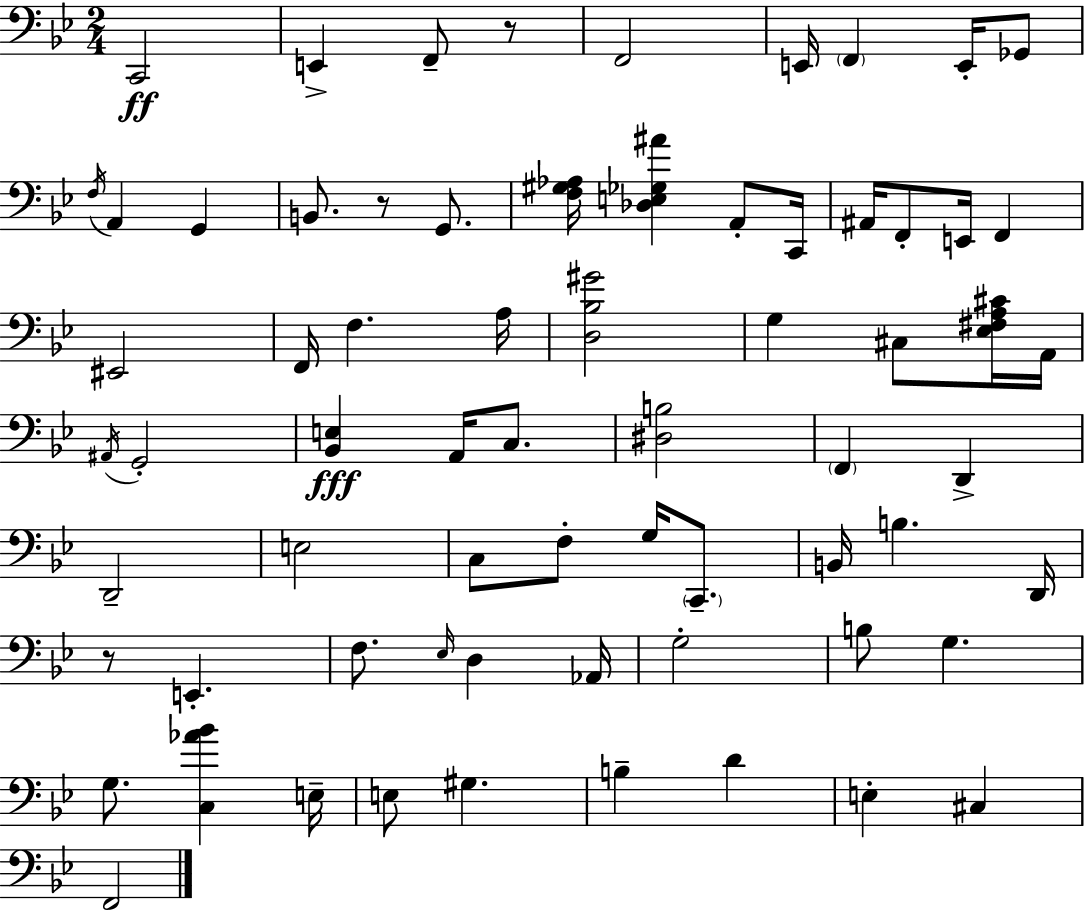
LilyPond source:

{
  \clef bass
  \numericTimeSignature
  \time 2/4
  \key g \minor
  c,2\ff | e,4-> f,8-- r8 | f,2 | e,16 \parenthesize f,4 e,16-. ges,8 | \break \acciaccatura { f16 } a,4 g,4 | b,8. r8 g,8. | <f gis aes>16 <des e ges ais'>4 a,8-. c,16 | ais,16 f,8-. e,16 f,4 | \break eis,2 | f,16 f4. a16 | <d bes gis'>2 | g4 cis8 <ees fis a cis'>16 a,16 | \break \acciaccatura { ais,16 } g,2-. | <bes, e>4\fff a,16 c8. | <dis b>2 | \parenthesize f,4 d,4-> | \break d,2-- | e2 | c8 f8-. g16 \parenthesize c,8.-- | b,16 b4. d,16 | \break r8 e,4.-. | f8. \grace { ees16 } d4 aes,16 | g2-. | b8 g4. | \break g8. <c aes' bes'>4 e16-- | e8 gis4. | b4-- d'4 | e4-. cis4 | \break f,2 | \bar "|."
}